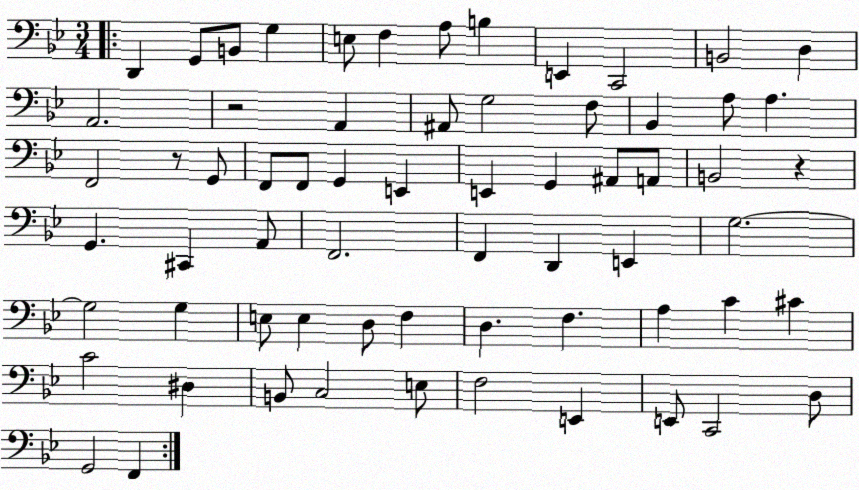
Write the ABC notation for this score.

X:1
T:
M:3/4
L:1/8
K:Bb clef=bass
|: D,,2 G,, =B,, G,2 | =E, F,2 A, =B,2 | =E,,2 C,,4 | =B,,4 D,2 |
A,,6 | z4 A,,2 | ^A,, G,4 F, | B,,2 A, A,3 |
F,,4 z G,, | F,, F,, G,,2 =E,,2 | =E,,2 G,,2 ^A,, =A,, | =B,,4 z2 |
G,,3 ^C,,2 A,, | F,,6 | F,,2 D,,2 =E,,2 | G,6- |
G,4 G,2 | =E, =E,2 D, F,2 | D,3 F,3 | A,2 C2 ^C2 |
C4 ^D,2 | =B,, C,4 =E, | F,4 =E,,2 | =E,, C,,4 D, |
G,,4 F,,2 :|